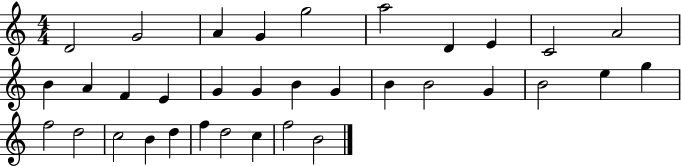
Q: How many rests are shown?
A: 0